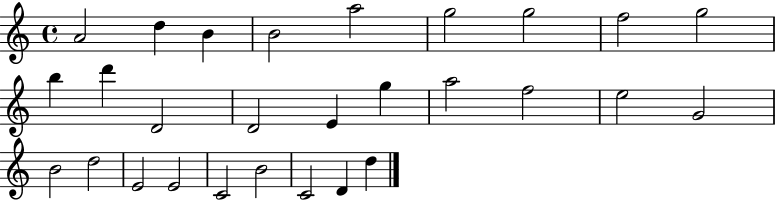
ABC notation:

X:1
T:
M:C
L:1/8
K:C
A4 d2 B2 | B4 a4 | g4 g4 | f4 g4 |
b2 d'2 D4 | D4 E2 g2 | a4 f4 | e4 G4 |
B4 d4 | E4 E4 | C4 B4 | C4 D2 d2 |]